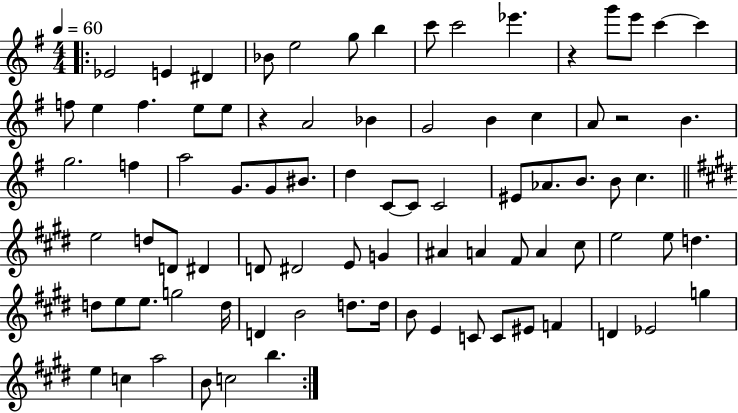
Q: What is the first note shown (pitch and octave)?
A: Eb4